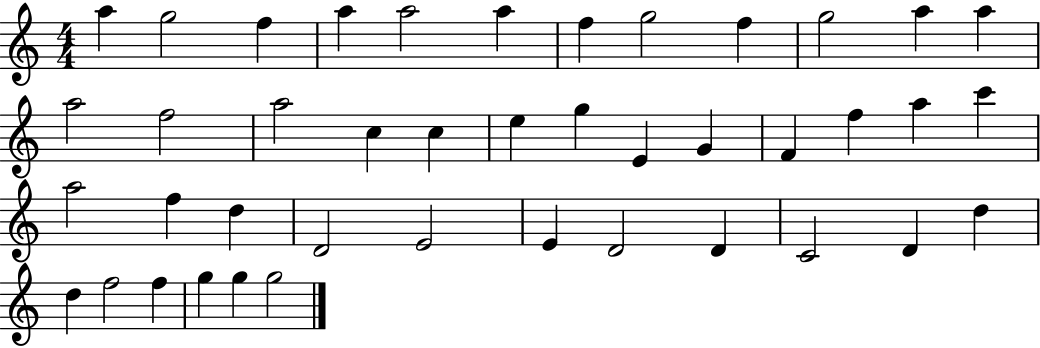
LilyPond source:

{
  \clef treble
  \numericTimeSignature
  \time 4/4
  \key c \major
  a''4 g''2 f''4 | a''4 a''2 a''4 | f''4 g''2 f''4 | g''2 a''4 a''4 | \break a''2 f''2 | a''2 c''4 c''4 | e''4 g''4 e'4 g'4 | f'4 f''4 a''4 c'''4 | \break a''2 f''4 d''4 | d'2 e'2 | e'4 d'2 d'4 | c'2 d'4 d''4 | \break d''4 f''2 f''4 | g''4 g''4 g''2 | \bar "|."
}